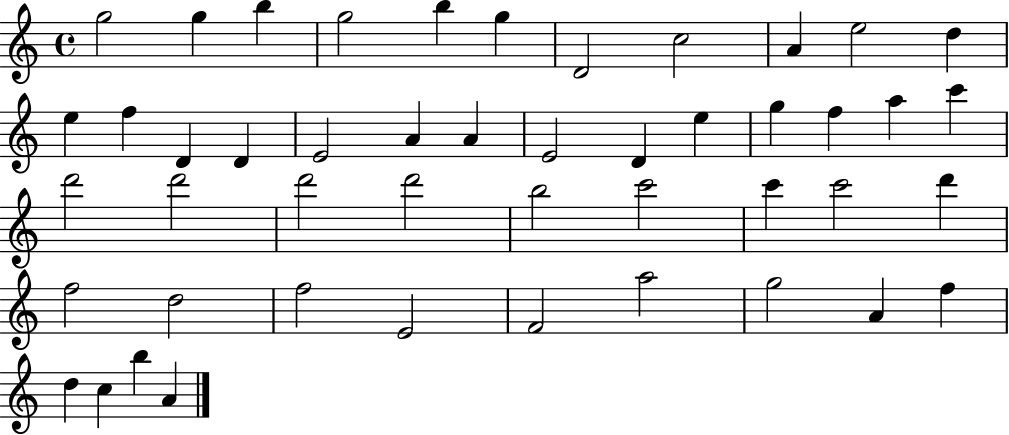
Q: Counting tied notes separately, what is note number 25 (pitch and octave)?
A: C6